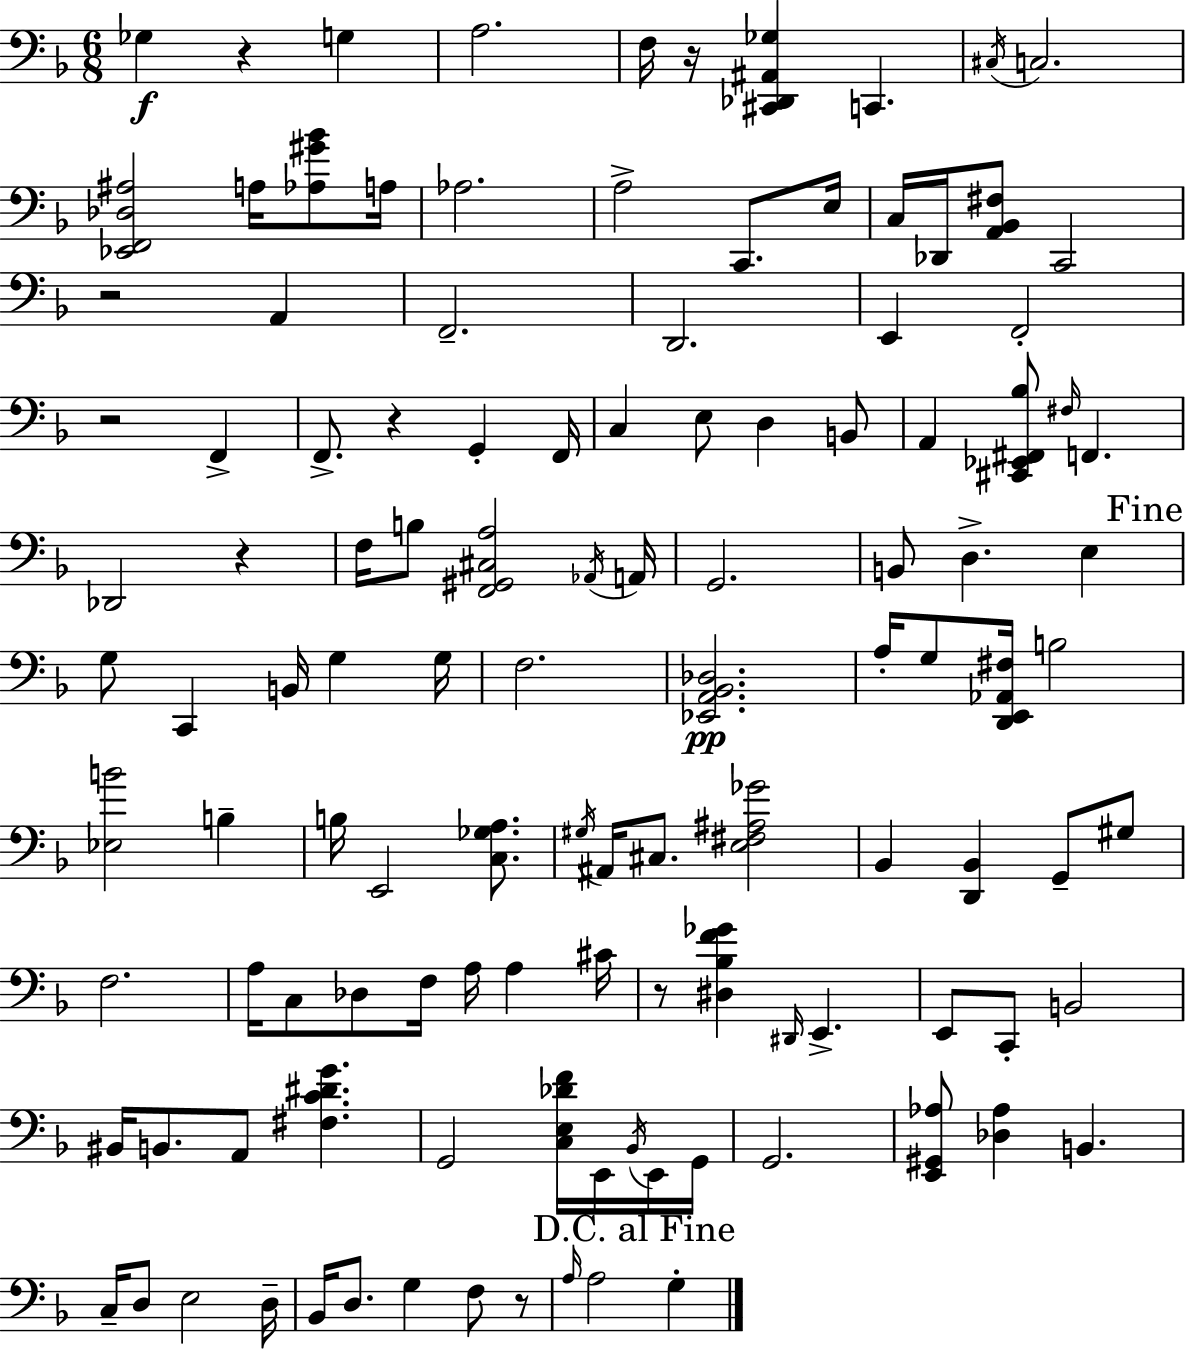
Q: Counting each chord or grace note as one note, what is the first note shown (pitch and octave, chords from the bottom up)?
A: Gb3